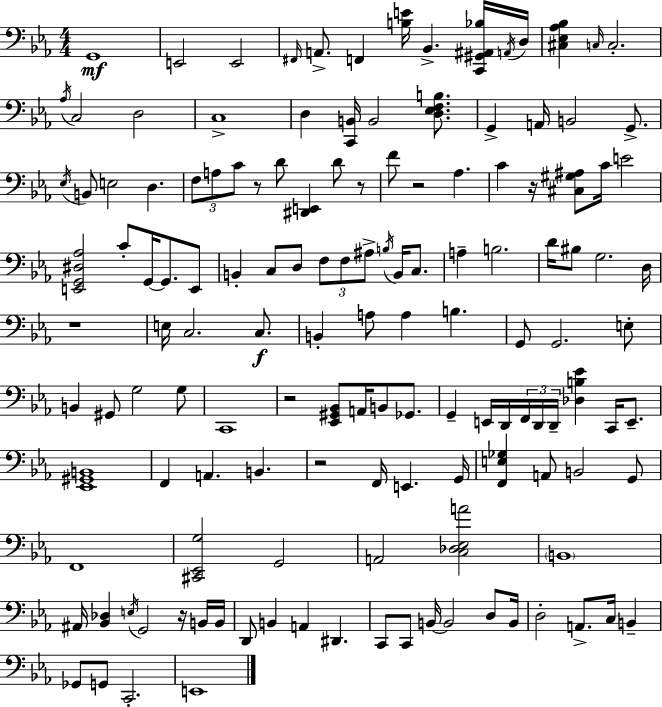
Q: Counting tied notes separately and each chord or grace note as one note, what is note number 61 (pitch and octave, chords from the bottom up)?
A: G3